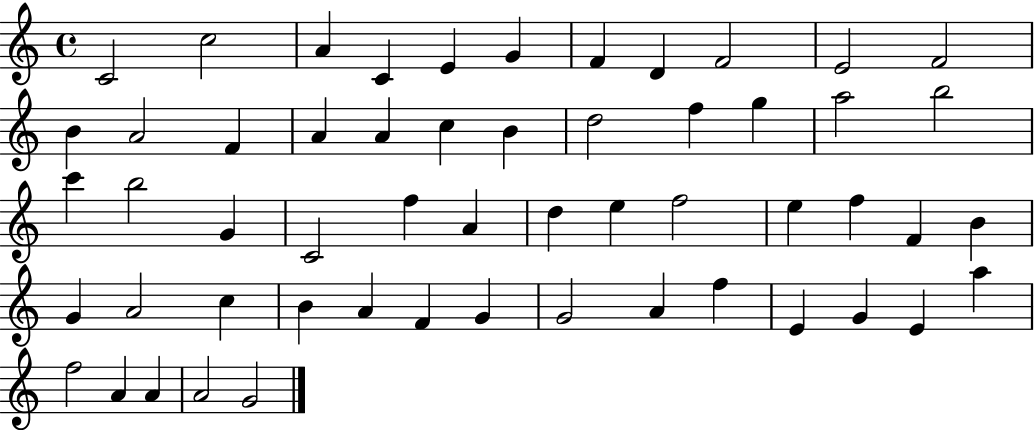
C4/h C5/h A4/q C4/q E4/q G4/q F4/q D4/q F4/h E4/h F4/h B4/q A4/h F4/q A4/q A4/q C5/q B4/q D5/h F5/q G5/q A5/h B5/h C6/q B5/h G4/q C4/h F5/q A4/q D5/q E5/q F5/h E5/q F5/q F4/q B4/q G4/q A4/h C5/q B4/q A4/q F4/q G4/q G4/h A4/q F5/q E4/q G4/q E4/q A5/q F5/h A4/q A4/q A4/h G4/h